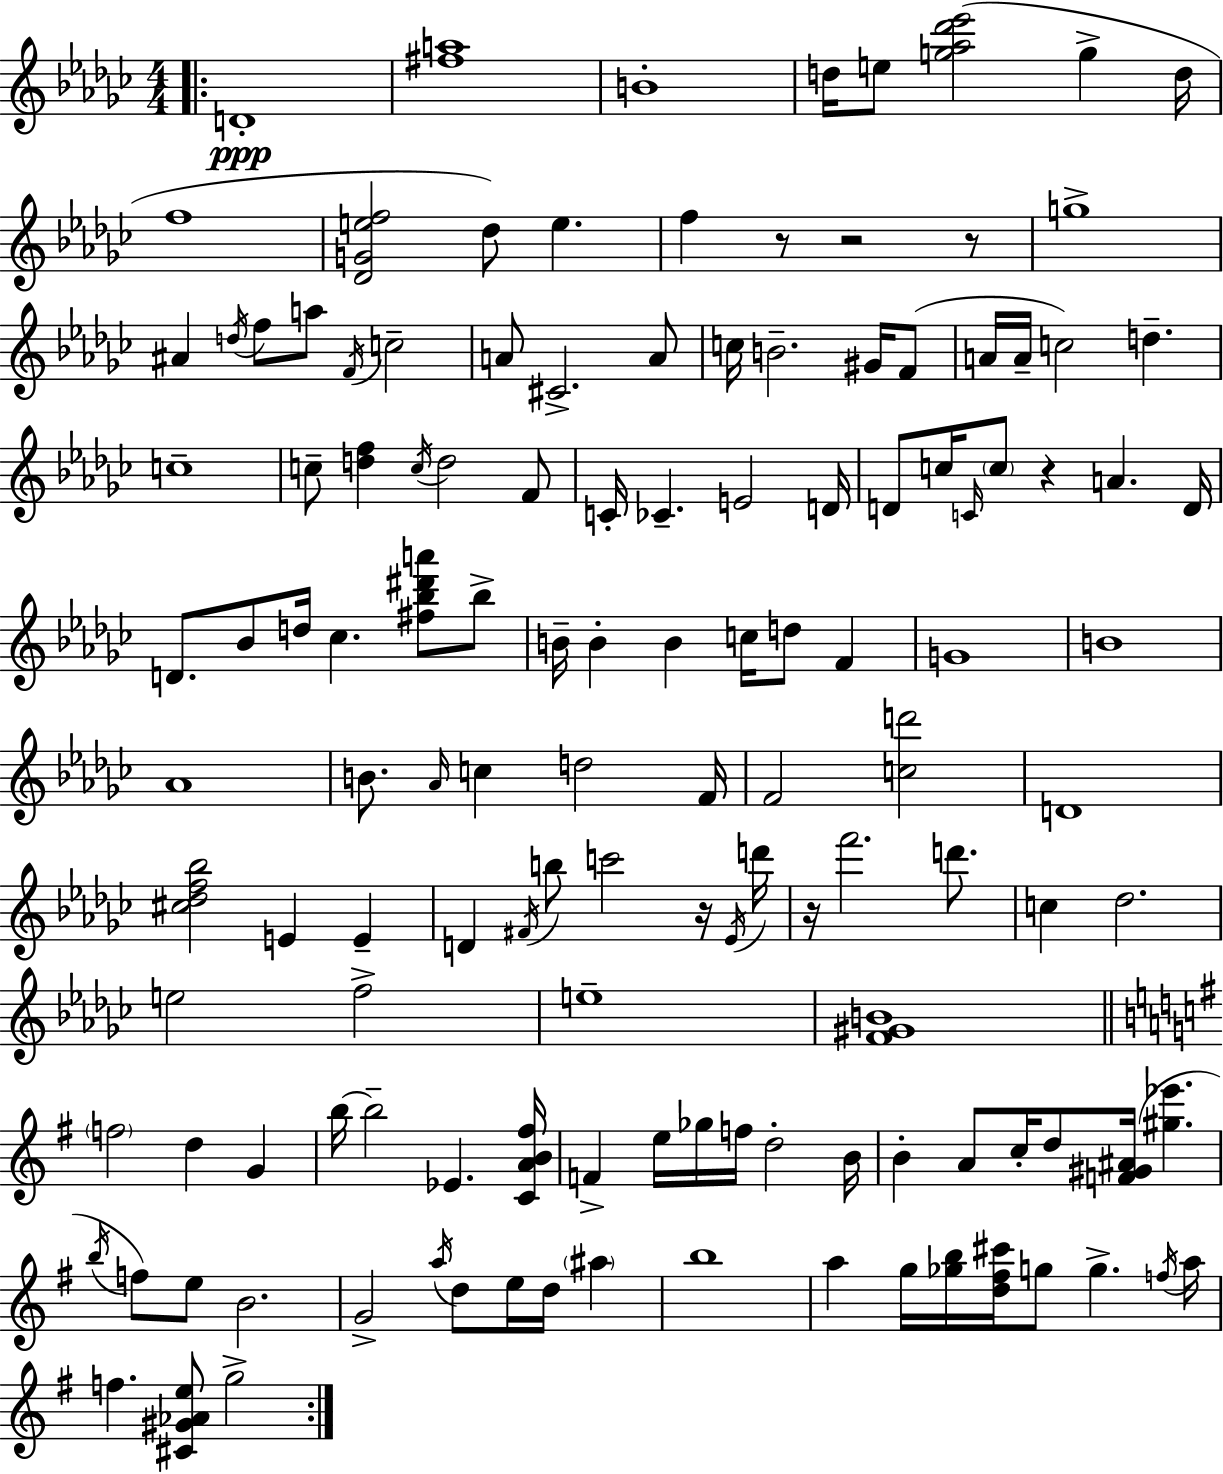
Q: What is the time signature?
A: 4/4